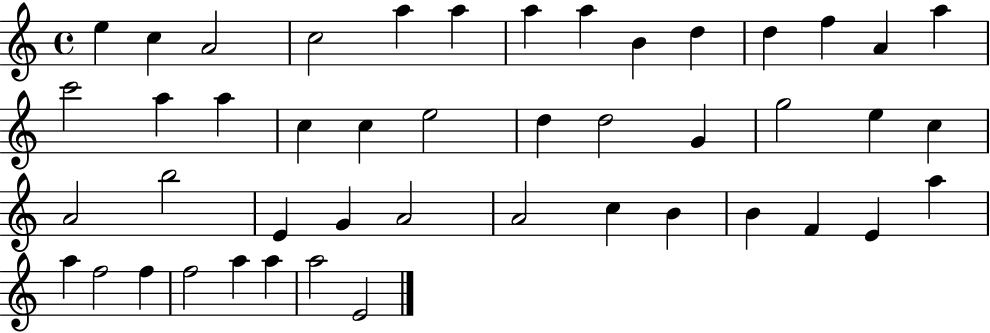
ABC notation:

X:1
T:
M:C
L:1/8
K:C
e2 c2 A4 | c4 a2 a2 | a2 a2 B2 d2 | d2 f2 A2 a2 |
c'4 a2 a2 | c2 c2 e4 | d2 d4 G2 | g4 e2 c2 |
A4 b4 | E2 G2 A4 | A4 c2 B2 | B2 F2 E2 a2 |
a2 f4 f2 | f4 a2 a2 | a4 E4 |]